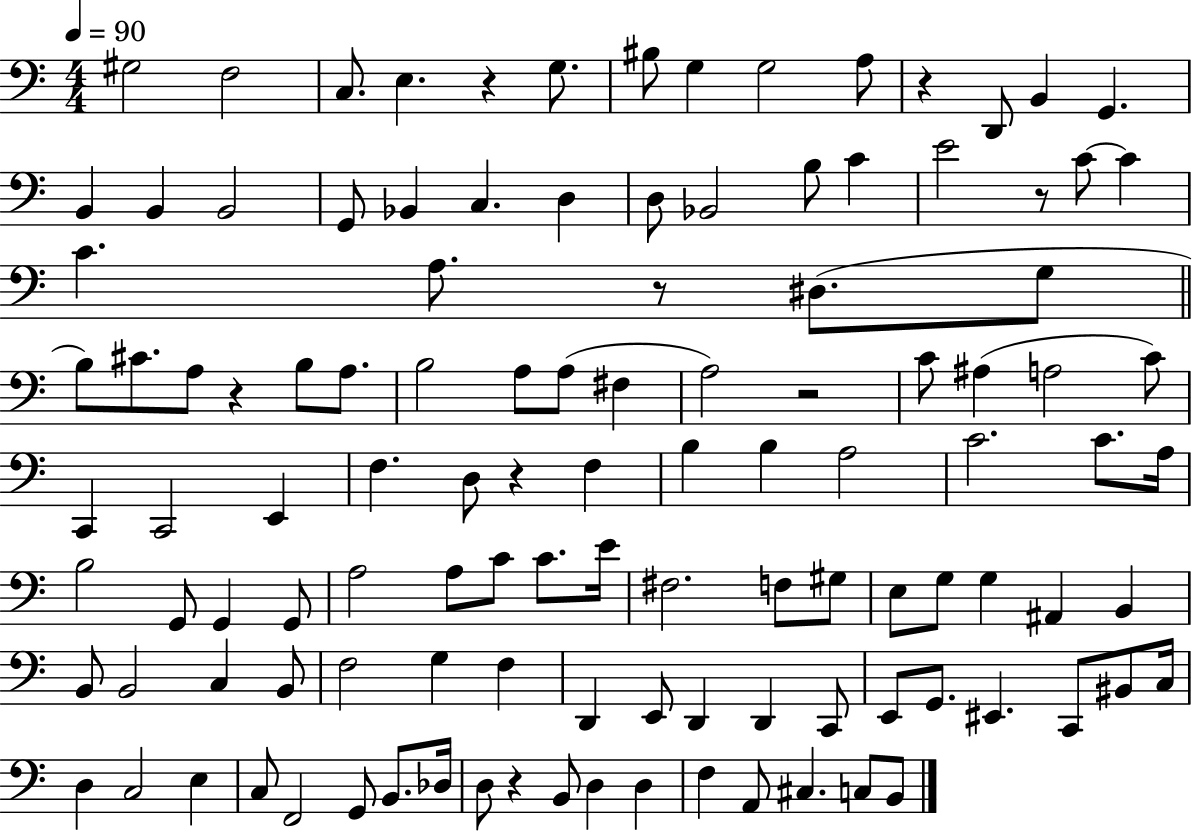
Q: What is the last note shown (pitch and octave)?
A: B2